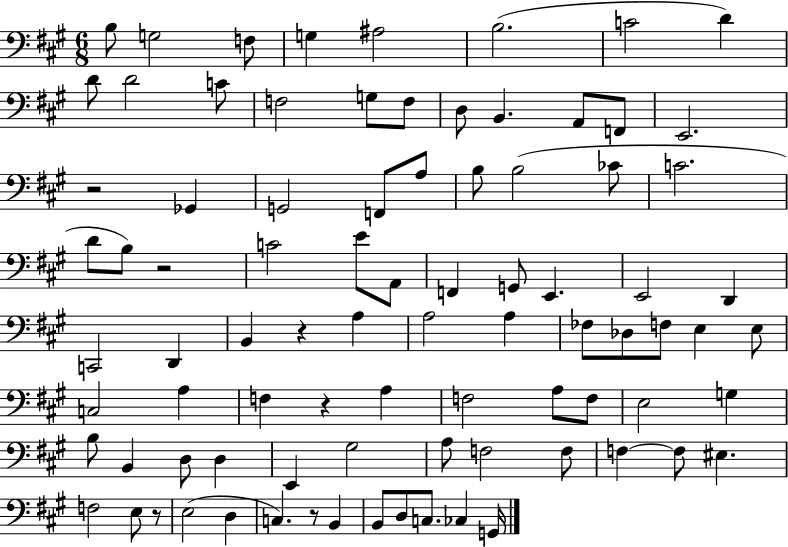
{
  \clef bass
  \numericTimeSignature
  \time 6/8
  \key a \major
  b8 g2 f8 | g4 ais2 | b2.( | c'2 d'4) | \break d'8 d'2 c'8 | f2 g8 f8 | d8 b,4. a,8 f,8 | e,2. | \break r2 ges,4 | g,2 f,8 a8 | b8 b2( ces'8 | c'2. | \break d'8 b8) r2 | c'2 e'8 a,8 | f,4 g,8 e,4. | e,2 d,4 | \break c,2 d,4 | b,4 r4 a4 | a2 a4 | fes8 des8 f8 e4 e8 | \break c2 a4 | f4 r4 a4 | f2 a8 f8 | e2 g4 | \break b8 b,4 d8 d4 | e,4 gis2 | a8 f2 f8 | f4~ f8 eis4. | \break f2 e8 r8 | e2( d4 | c4.) r8 b,4 | b,8 d8 c8. ces4 g,16 | \break \bar "|."
}